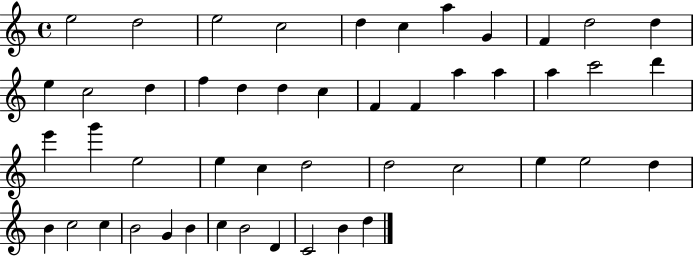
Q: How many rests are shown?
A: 0